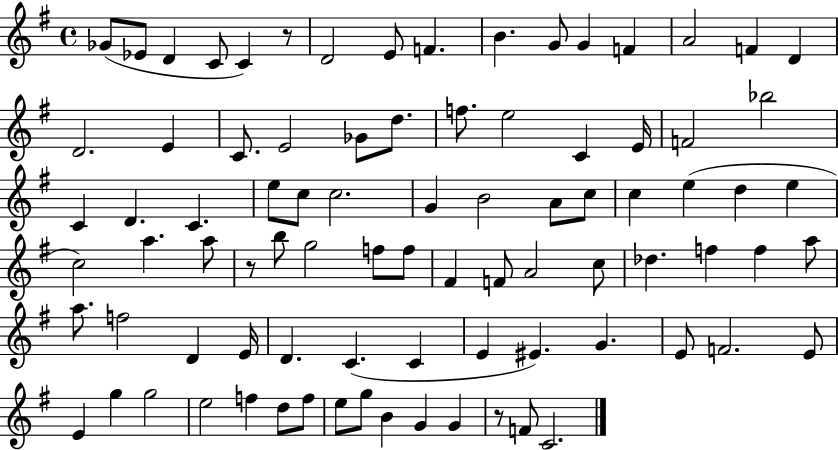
{
  \clef treble
  \time 4/4
  \defaultTimeSignature
  \key g \major
  ges'8( ees'8 d'4 c'8 c'4) r8 | d'2 e'8 f'4. | b'4. g'8 g'4 f'4 | a'2 f'4 d'4 | \break d'2. e'4 | c'8. e'2 ges'8 d''8. | f''8. e''2 c'4 e'16 | f'2 bes''2 | \break c'4 d'4. c'4. | e''8 c''8 c''2. | g'4 b'2 a'8 c''8 | c''4 e''4( d''4 e''4 | \break c''2) a''4. a''8 | r8 b''8 g''2 f''8 f''8 | fis'4 f'8 a'2 c''8 | des''4. f''4 f''4 a''8 | \break a''8. f''2 d'4 e'16 | d'4. c'4.( c'4 | e'4 eis'4.) g'4. | e'8 f'2. e'8 | \break e'4 g''4 g''2 | e''2 f''4 d''8 f''8 | e''8 g''8 b'4 g'4 g'4 | r8 f'8 c'2. | \break \bar "|."
}